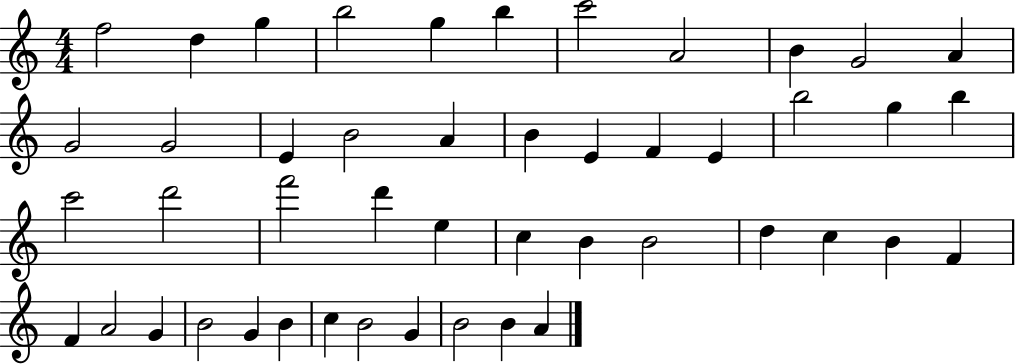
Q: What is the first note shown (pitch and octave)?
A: F5